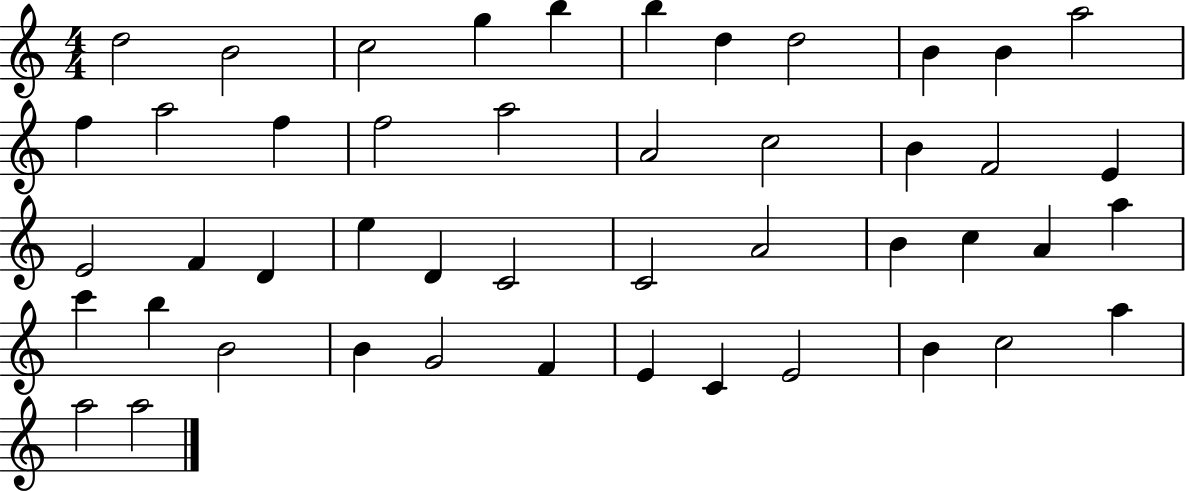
D5/h B4/h C5/h G5/q B5/q B5/q D5/q D5/h B4/q B4/q A5/h F5/q A5/h F5/q F5/h A5/h A4/h C5/h B4/q F4/h E4/q E4/h F4/q D4/q E5/q D4/q C4/h C4/h A4/h B4/q C5/q A4/q A5/q C6/q B5/q B4/h B4/q G4/h F4/q E4/q C4/q E4/h B4/q C5/h A5/q A5/h A5/h